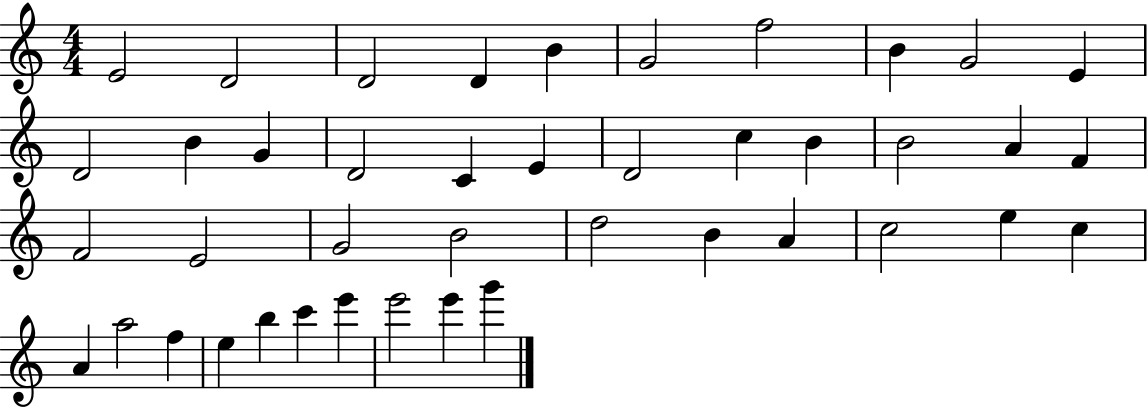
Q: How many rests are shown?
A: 0